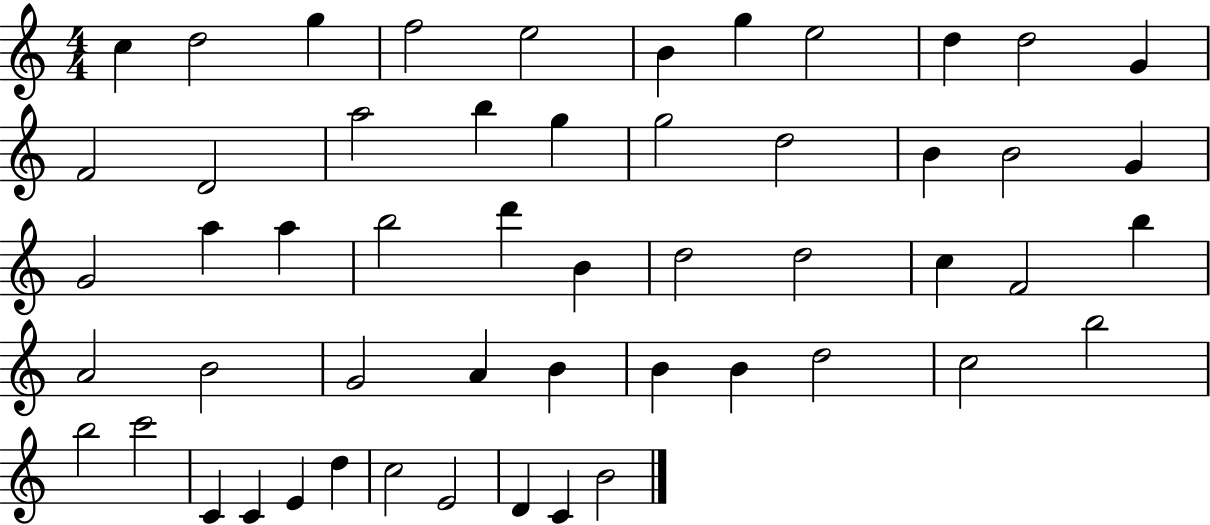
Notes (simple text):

C5/q D5/h G5/q F5/h E5/h B4/q G5/q E5/h D5/q D5/h G4/q F4/h D4/h A5/h B5/q G5/q G5/h D5/h B4/q B4/h G4/q G4/h A5/q A5/q B5/h D6/q B4/q D5/h D5/h C5/q F4/h B5/q A4/h B4/h G4/h A4/q B4/q B4/q B4/q D5/h C5/h B5/h B5/h C6/h C4/q C4/q E4/q D5/q C5/h E4/h D4/q C4/q B4/h